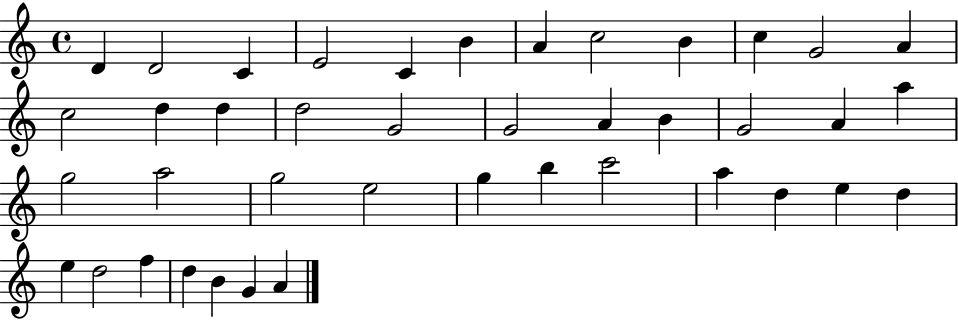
D4/q D4/h C4/q E4/h C4/q B4/q A4/q C5/h B4/q C5/q G4/h A4/q C5/h D5/q D5/q D5/h G4/h G4/h A4/q B4/q G4/h A4/q A5/q G5/h A5/h G5/h E5/h G5/q B5/q C6/h A5/q D5/q E5/q D5/q E5/q D5/h F5/q D5/q B4/q G4/q A4/q